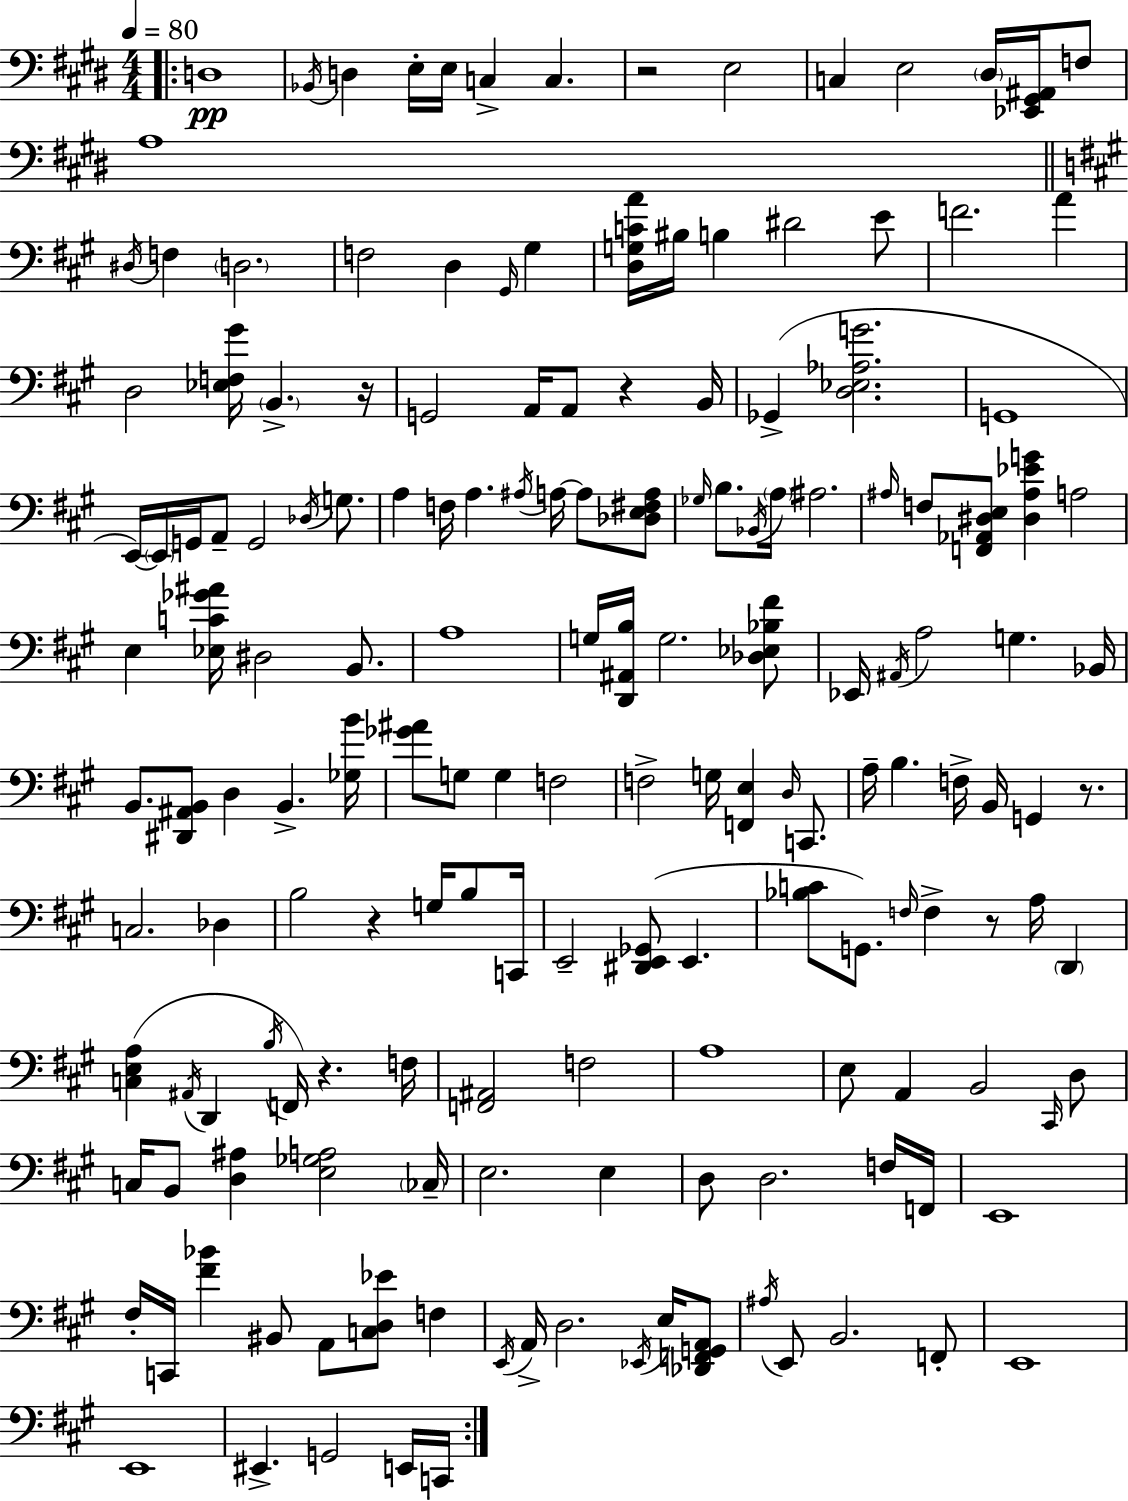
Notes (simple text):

D3/w {Bb2/s} D3/q E3/s E3/s C3/q C3/q. R/h E3/h C3/q E3/h D#3/s [Eb2,G#2,A#2]/s F3/e A3/w {D#3/s} F3/q D3/h. F3/h D3/q {G#2/s} G#3/q [D3,G3,C4,A4]/s B#3/s B3/q D#4/h E4/e F4/h. A4/q D3/h [Eb3,F3,G#4]/s B2/q. R/s G2/h A2/s A2/e R/q B2/s Gb2/q [D3,Eb3,Ab3,G4]/h. G2/w E2/s E2/s G2/s A2/e G2/h {Db3/s} G3/e. A3/q F3/s A3/q. {A#3/s} A3/s A3/e [Db3,E3,F#3,A3]/e {Gb3/s} B3/e. {Bb2/s} A3/s A#3/h. {A#3/s} F3/e [F2,Ab2,D#3,E3]/e [D#3,A#3,Eb4,G4]/q A3/h E3/q [Eb3,C4,Gb4,A#4]/s D#3/h B2/e. A3/w G3/s [D2,A#2,B3]/s G3/h. [Db3,Eb3,Bb3,F#4]/e Eb2/s {A#2/s} A3/h G3/q. Bb2/s B2/e. [D#2,A#2,B2]/e D3/q B2/q. [Gb3,B4]/s [Gb4,A#4]/e G3/e G3/q F3/h F3/h G3/s [F2,E3]/q {D3/s} C2/e. A3/s B3/q. F3/s B2/s G2/q R/e. C3/h. Db3/q B3/h R/q G3/s B3/e C2/s E2/h [D#2,E2,Gb2]/e E2/q. [Bb3,C4]/e G2/e. {F3/s} F3/q R/e A3/s D2/q [C3,E3,A3]/q {A#2/s} D2/q {B3/s} F2/s R/q. F3/s [F2,A#2]/h F3/h A3/w E3/e A2/q B2/h {C#2/s} D3/e C3/s B2/e [D3,A#3]/q [E3,Gb3,A3]/h Cb3/s E3/h. E3/q D3/e D3/h. F3/s F2/s E2/w F#3/s C2/s [F#4,Bb4]/q B#2/e A2/e [C3,D3,Eb4]/e F3/q {E2/s} A2/s D3/h. {Eb2/s} E3/s [Db2,F2,G2,A2]/e {A#3/s} E2/e B2/h. F2/e E2/w E2/w E#2/q. G2/h E2/s C2/s